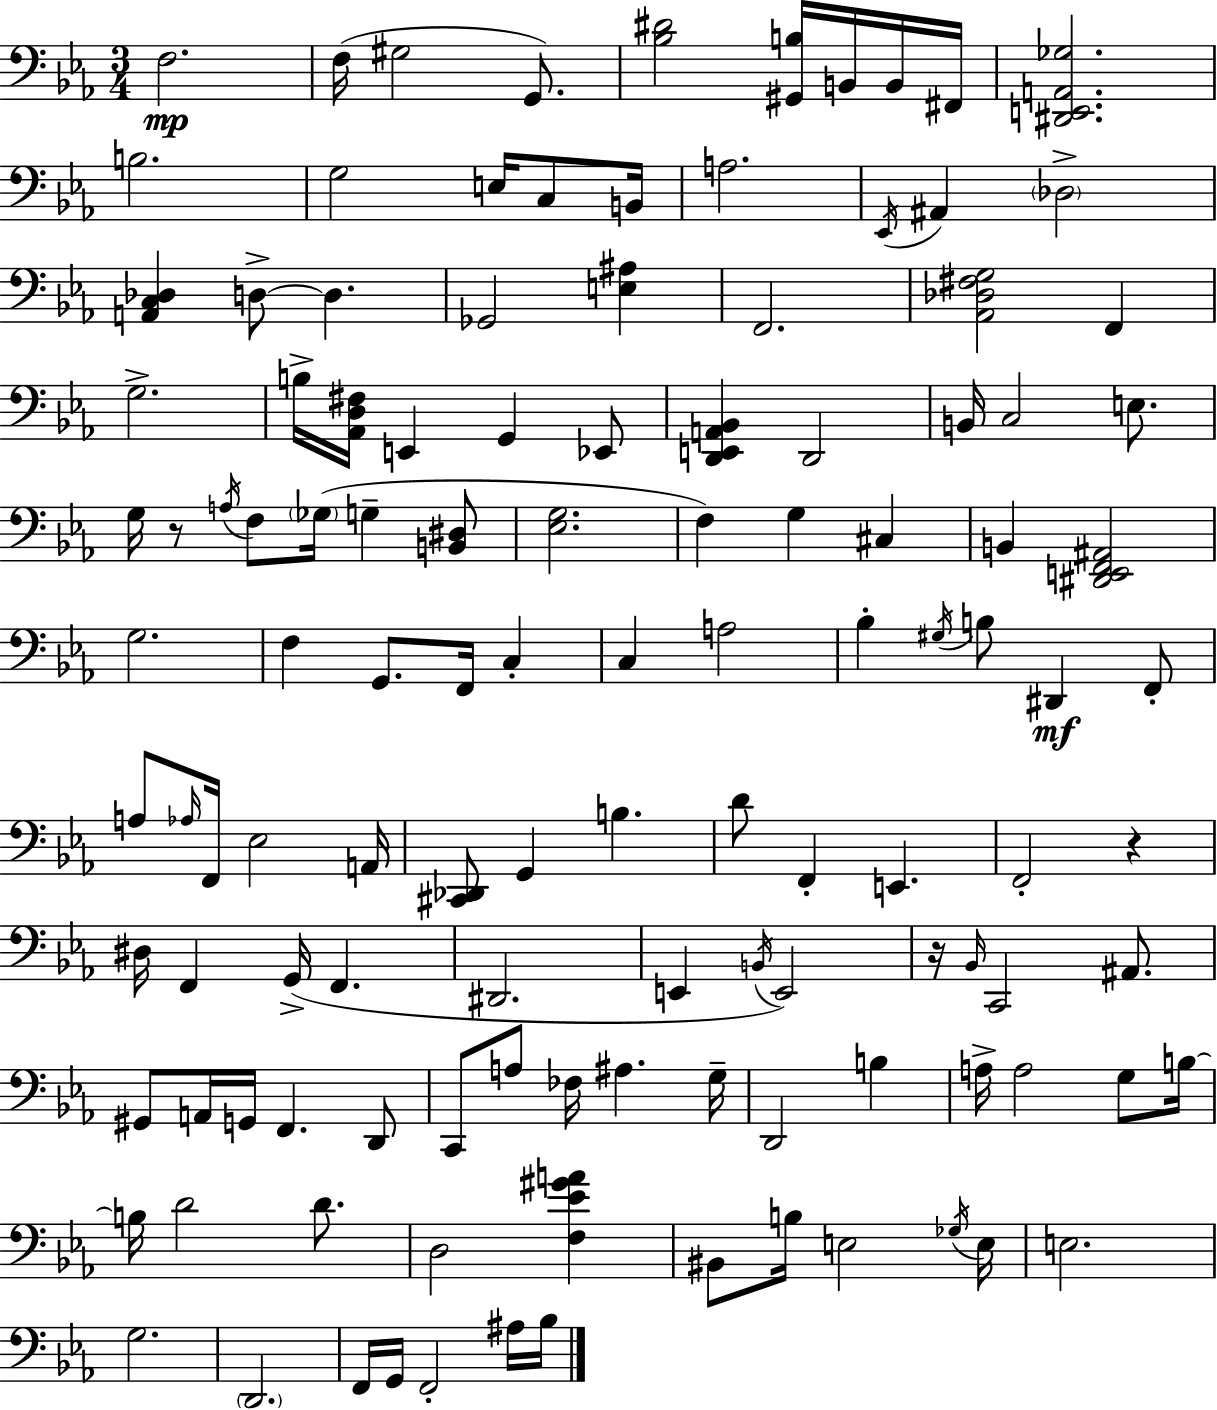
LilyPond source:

{
  \clef bass
  \numericTimeSignature
  \time 3/4
  \key c \minor
  f2.\mp | f16( gis2 g,8.) | <bes dis'>2 <gis, b>16 b,16 b,16 fis,16 | <dis, e, a, ges>2. | \break b2. | g2 e16 c8 b,16 | a2. | \acciaccatura { ees,16 } ais,4 \parenthesize des2-> | \break <a, c des>4 d8->~ d4. | ges,2 <e ais>4 | f,2. | <aes, des fis g>2 f,4 | \break g2.-> | b16-> <aes, d fis>16 e,4 g,4 ees,8 | <d, e, a, bes,>4 d,2 | b,16 c2 e8. | \break g16 r8 \acciaccatura { a16 } f8 \parenthesize ges16( g4-- <b, dis>8 | <ees g>2. | f4) g4 cis4 | b,4 <dis, e, f, ais,>2 | \break g2. | f4 g,8. f,16 c4-. | c4 a2 | bes4-. \acciaccatura { gis16 } b8 dis,4\mf f,8-. | \break a8 \grace { aes16 } f,16 ees2 a,16 | <cis, des,>8 g,4 b4. | d'8 f,4-. e,4. | f,2-. r4 | \break dis16 f,4 g,16->( f,4. | dis,2. | e,4 \acciaccatura { b,16 } e,2) | r16 \grace { bes,16 } c,2 ais,8. | \break gis,8 a,16 g,16 f,4. d,8 | c,8 a8 fes16 ais4. g16-- | d,2 b4 | a16-> a2 g8 b16~ | \break b16 d'2 d'8. | d2 <f ees' gis' a'>4 | bis,8 b16 e2 \acciaccatura { ges16 } e16 | e2. | \break g2. | \parenthesize d,2. | f,16 g,16 f,2-. ais16 bes16 | \bar "|."
}